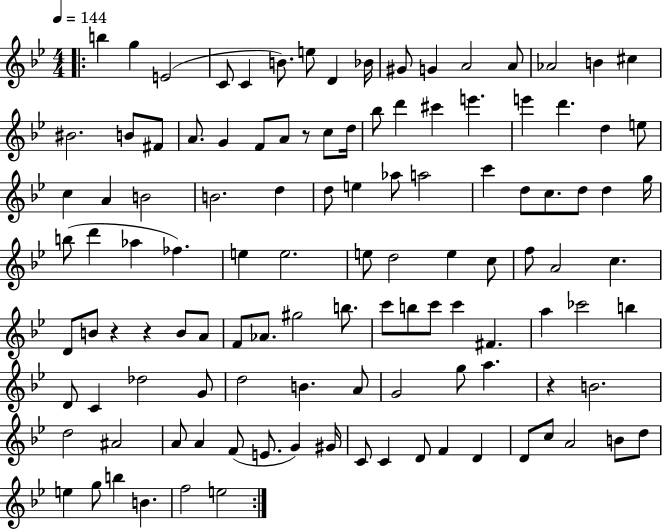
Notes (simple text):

B5/q G5/q E4/h C4/e C4/q B4/e. E5/e D4/q Bb4/s G#4/e G4/q A4/h A4/e Ab4/h B4/q C#5/q B#4/h. B4/e F#4/e A4/e. G4/q F4/e A4/e R/e C5/e D5/s Bb5/e D6/q C#6/q E6/q. E6/q D6/q. D5/q E5/e C5/q A4/q B4/h B4/h. D5/q D5/e E5/q Ab5/e A5/h C6/q D5/e C5/e. D5/e D5/q G5/s B5/e D6/q Ab5/q Fb5/q. E5/q E5/h. E5/e D5/h E5/q C5/e F5/e A4/h C5/q. D4/e B4/e R/q R/q B4/e A4/e F4/e Ab4/e. G#5/h B5/e. C6/e B5/e C6/e C6/q F#4/q. A5/q Cb6/h B5/q D4/e C4/q Db5/h G4/e D5/h B4/q. A4/e G4/h G5/e A5/q. R/q B4/h. D5/h A#4/h A4/e A4/q F4/e E4/e. G4/q G#4/s C4/e C4/q D4/e F4/q D4/q D4/e C5/e A4/h B4/e D5/e E5/q G5/e B5/q B4/q. F5/h E5/h